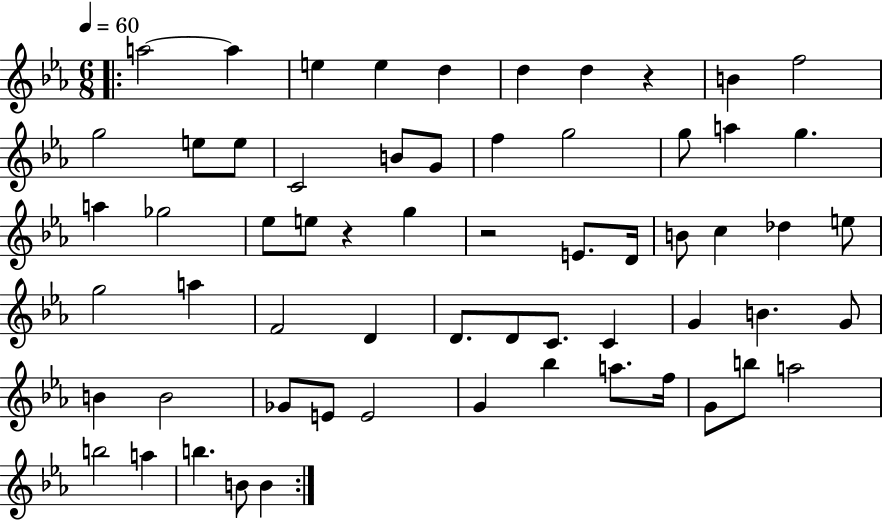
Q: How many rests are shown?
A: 3